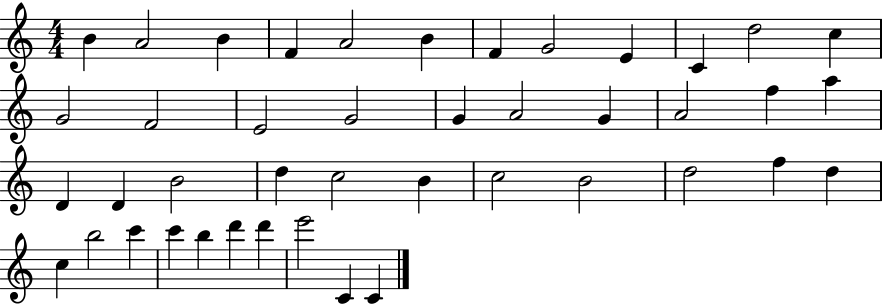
X:1
T:
M:4/4
L:1/8
K:C
B2 A4 B2 | F2 A4 B2 | F2 G4 E2 | C2 d4 c2 |
G4 F4 | E4 G4 | G2 A4 G2 | A4 f2 a2 |
D2 D2 B4 | d2 c4 B2 | c4 B4 | d4 f2 d2 |
c2 b4 c'2 | c'2 b2 d'2 d'2 | e'4 C2 C2 |]